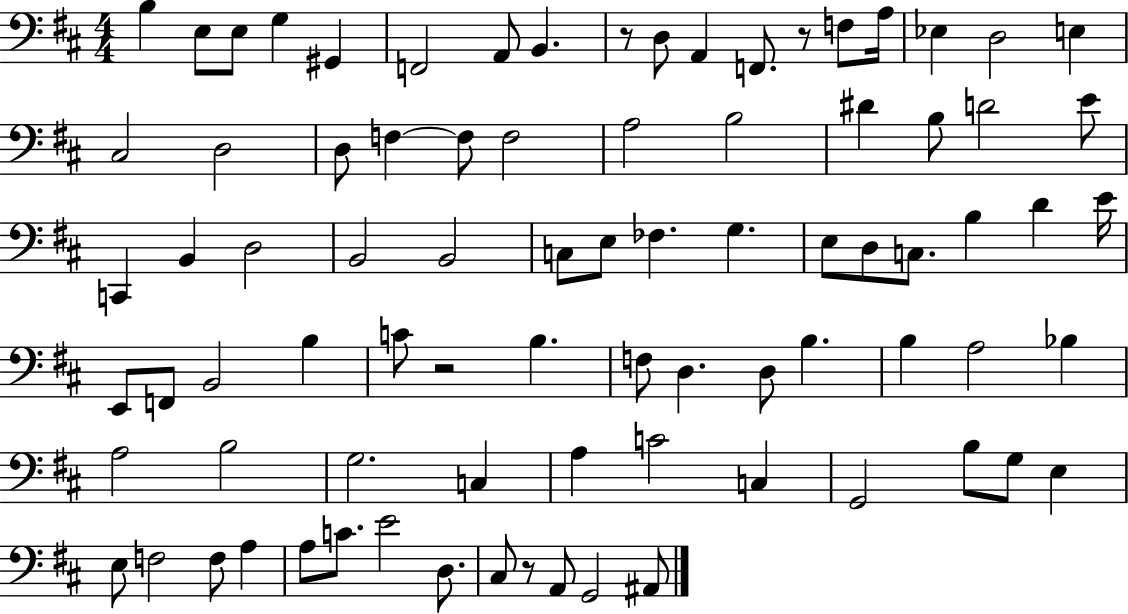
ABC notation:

X:1
T:
M:4/4
L:1/8
K:D clef=bass
B,2 E, E, G,2 ^G,,2 | =F,,4 A,, B,,3 | z D, A,,2 =F,,3/2 z =F, A,/2 | _E,2 D,4 =E,2 |
C,4 D,4 | D, =F,2- =F, =F,4 | A,4 B,4 | ^D2 B, =D4 E |
=C,,2 B,,2 D,4 | B,,4 B,,4 | =C, E, _F,3 G,3 | E, D, =C,3/2 B,2 D2 E/2 |
E,, =F,, B,,4 B,2 | =C z4 B,3 | =F, D,3 D, B,3 | B,2 A,4 _B,2 |
A,4 B,4 | G,6 =C,2 | A,2 =C4 =C,2 | G,,4 B, G, E,2 |
E, =F,4 =F, A,2 | A, =C3/2 E4 D,3/2 | C, z A,, G,,4 ^A,, |]